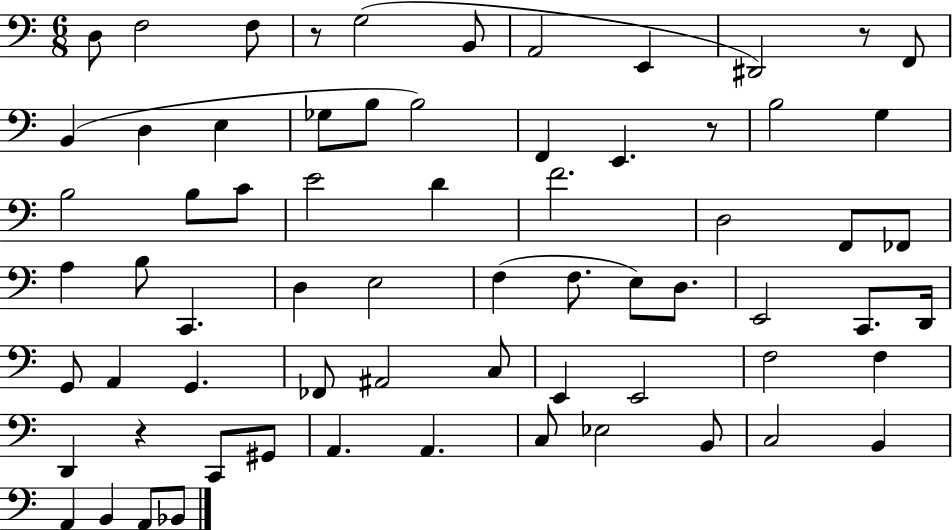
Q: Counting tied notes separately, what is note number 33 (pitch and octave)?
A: E3